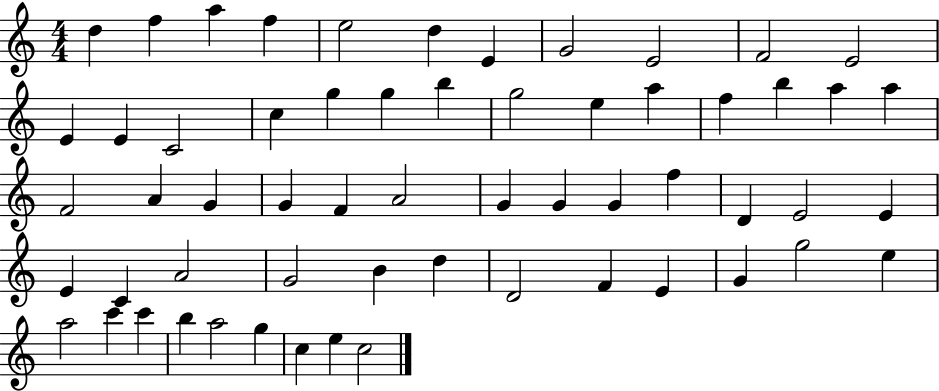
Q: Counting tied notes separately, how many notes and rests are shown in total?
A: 59